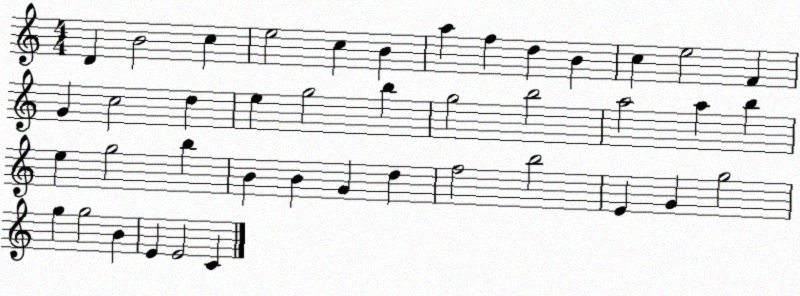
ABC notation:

X:1
T:
M:4/4
L:1/8
K:C
D2 B4 c2 | e4 c2 B2 | a2 f2 d2 B2 | c2 e4 F2 |
G2 c4 d2 | e2 g4 b2 | g4 b4 | a4 a2 b2 |
e2 g4 b2 | B2 B2 G2 d2 | f4 b4 | E2 G2 g4 |
g2 g4 B2 | E2 E4 C2 |]